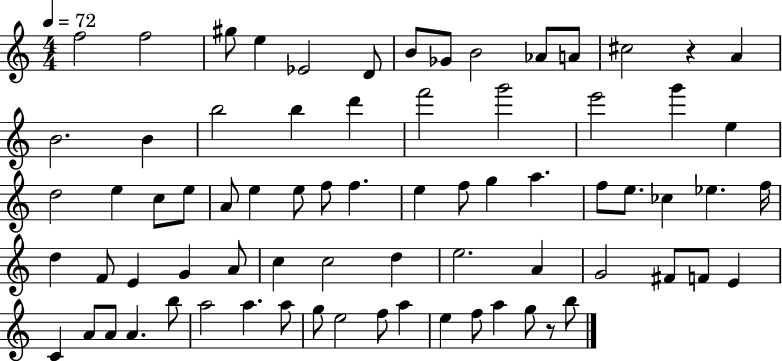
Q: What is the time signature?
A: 4/4